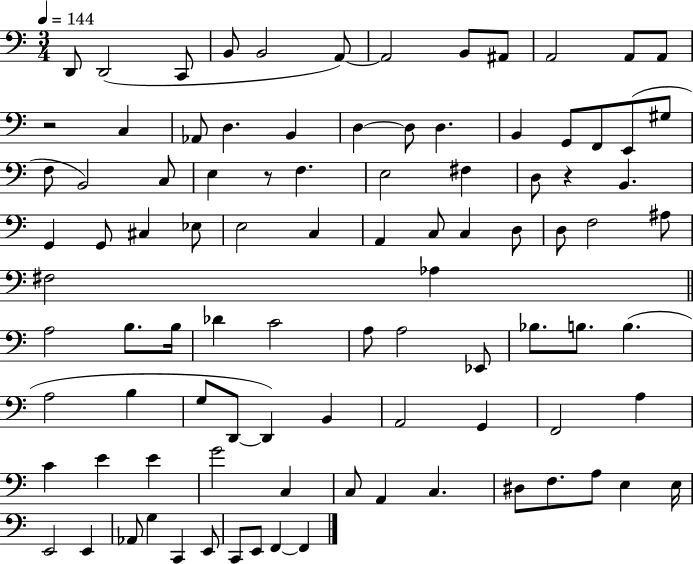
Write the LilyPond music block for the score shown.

{
  \clef bass
  \numericTimeSignature
  \time 3/4
  \key c \major
  \tempo 4 = 144
  d,8 d,2( c,8 | b,8 b,2 a,8~) | a,2 b,8 ais,8 | a,2 a,8 a,8 | \break r2 c4 | aes,8 d4. b,4 | d4~ d8 d4. | b,4 g,8 f,8 e,8( gis8 | \break f8 b,2) c8 | e4 r8 f4. | e2 fis4 | d8 r4 b,4. | \break g,4 g,8 cis4 ees8 | e2 c4 | a,4 c8 c4 d8 | d8 f2 ais8 | \break fis2 aes4 | \bar "||" \break \key a \minor a2 b8. b16 | des'4 c'2 | a8 a2 ees,8 | bes8. b8. b4.( | \break a2 b4 | g8 d,8~ d,4) b,4 | a,2 g,4 | f,2 a4 | \break c'4 e'4 e'4 | g'2 c4 | c8 a,4 c4. | dis8 f8. a8 e4 e16 | \break e,2 e,4 | aes,8 g4 c,4 e,8 | c,8 e,8 f,4~ f,4 | \bar "|."
}